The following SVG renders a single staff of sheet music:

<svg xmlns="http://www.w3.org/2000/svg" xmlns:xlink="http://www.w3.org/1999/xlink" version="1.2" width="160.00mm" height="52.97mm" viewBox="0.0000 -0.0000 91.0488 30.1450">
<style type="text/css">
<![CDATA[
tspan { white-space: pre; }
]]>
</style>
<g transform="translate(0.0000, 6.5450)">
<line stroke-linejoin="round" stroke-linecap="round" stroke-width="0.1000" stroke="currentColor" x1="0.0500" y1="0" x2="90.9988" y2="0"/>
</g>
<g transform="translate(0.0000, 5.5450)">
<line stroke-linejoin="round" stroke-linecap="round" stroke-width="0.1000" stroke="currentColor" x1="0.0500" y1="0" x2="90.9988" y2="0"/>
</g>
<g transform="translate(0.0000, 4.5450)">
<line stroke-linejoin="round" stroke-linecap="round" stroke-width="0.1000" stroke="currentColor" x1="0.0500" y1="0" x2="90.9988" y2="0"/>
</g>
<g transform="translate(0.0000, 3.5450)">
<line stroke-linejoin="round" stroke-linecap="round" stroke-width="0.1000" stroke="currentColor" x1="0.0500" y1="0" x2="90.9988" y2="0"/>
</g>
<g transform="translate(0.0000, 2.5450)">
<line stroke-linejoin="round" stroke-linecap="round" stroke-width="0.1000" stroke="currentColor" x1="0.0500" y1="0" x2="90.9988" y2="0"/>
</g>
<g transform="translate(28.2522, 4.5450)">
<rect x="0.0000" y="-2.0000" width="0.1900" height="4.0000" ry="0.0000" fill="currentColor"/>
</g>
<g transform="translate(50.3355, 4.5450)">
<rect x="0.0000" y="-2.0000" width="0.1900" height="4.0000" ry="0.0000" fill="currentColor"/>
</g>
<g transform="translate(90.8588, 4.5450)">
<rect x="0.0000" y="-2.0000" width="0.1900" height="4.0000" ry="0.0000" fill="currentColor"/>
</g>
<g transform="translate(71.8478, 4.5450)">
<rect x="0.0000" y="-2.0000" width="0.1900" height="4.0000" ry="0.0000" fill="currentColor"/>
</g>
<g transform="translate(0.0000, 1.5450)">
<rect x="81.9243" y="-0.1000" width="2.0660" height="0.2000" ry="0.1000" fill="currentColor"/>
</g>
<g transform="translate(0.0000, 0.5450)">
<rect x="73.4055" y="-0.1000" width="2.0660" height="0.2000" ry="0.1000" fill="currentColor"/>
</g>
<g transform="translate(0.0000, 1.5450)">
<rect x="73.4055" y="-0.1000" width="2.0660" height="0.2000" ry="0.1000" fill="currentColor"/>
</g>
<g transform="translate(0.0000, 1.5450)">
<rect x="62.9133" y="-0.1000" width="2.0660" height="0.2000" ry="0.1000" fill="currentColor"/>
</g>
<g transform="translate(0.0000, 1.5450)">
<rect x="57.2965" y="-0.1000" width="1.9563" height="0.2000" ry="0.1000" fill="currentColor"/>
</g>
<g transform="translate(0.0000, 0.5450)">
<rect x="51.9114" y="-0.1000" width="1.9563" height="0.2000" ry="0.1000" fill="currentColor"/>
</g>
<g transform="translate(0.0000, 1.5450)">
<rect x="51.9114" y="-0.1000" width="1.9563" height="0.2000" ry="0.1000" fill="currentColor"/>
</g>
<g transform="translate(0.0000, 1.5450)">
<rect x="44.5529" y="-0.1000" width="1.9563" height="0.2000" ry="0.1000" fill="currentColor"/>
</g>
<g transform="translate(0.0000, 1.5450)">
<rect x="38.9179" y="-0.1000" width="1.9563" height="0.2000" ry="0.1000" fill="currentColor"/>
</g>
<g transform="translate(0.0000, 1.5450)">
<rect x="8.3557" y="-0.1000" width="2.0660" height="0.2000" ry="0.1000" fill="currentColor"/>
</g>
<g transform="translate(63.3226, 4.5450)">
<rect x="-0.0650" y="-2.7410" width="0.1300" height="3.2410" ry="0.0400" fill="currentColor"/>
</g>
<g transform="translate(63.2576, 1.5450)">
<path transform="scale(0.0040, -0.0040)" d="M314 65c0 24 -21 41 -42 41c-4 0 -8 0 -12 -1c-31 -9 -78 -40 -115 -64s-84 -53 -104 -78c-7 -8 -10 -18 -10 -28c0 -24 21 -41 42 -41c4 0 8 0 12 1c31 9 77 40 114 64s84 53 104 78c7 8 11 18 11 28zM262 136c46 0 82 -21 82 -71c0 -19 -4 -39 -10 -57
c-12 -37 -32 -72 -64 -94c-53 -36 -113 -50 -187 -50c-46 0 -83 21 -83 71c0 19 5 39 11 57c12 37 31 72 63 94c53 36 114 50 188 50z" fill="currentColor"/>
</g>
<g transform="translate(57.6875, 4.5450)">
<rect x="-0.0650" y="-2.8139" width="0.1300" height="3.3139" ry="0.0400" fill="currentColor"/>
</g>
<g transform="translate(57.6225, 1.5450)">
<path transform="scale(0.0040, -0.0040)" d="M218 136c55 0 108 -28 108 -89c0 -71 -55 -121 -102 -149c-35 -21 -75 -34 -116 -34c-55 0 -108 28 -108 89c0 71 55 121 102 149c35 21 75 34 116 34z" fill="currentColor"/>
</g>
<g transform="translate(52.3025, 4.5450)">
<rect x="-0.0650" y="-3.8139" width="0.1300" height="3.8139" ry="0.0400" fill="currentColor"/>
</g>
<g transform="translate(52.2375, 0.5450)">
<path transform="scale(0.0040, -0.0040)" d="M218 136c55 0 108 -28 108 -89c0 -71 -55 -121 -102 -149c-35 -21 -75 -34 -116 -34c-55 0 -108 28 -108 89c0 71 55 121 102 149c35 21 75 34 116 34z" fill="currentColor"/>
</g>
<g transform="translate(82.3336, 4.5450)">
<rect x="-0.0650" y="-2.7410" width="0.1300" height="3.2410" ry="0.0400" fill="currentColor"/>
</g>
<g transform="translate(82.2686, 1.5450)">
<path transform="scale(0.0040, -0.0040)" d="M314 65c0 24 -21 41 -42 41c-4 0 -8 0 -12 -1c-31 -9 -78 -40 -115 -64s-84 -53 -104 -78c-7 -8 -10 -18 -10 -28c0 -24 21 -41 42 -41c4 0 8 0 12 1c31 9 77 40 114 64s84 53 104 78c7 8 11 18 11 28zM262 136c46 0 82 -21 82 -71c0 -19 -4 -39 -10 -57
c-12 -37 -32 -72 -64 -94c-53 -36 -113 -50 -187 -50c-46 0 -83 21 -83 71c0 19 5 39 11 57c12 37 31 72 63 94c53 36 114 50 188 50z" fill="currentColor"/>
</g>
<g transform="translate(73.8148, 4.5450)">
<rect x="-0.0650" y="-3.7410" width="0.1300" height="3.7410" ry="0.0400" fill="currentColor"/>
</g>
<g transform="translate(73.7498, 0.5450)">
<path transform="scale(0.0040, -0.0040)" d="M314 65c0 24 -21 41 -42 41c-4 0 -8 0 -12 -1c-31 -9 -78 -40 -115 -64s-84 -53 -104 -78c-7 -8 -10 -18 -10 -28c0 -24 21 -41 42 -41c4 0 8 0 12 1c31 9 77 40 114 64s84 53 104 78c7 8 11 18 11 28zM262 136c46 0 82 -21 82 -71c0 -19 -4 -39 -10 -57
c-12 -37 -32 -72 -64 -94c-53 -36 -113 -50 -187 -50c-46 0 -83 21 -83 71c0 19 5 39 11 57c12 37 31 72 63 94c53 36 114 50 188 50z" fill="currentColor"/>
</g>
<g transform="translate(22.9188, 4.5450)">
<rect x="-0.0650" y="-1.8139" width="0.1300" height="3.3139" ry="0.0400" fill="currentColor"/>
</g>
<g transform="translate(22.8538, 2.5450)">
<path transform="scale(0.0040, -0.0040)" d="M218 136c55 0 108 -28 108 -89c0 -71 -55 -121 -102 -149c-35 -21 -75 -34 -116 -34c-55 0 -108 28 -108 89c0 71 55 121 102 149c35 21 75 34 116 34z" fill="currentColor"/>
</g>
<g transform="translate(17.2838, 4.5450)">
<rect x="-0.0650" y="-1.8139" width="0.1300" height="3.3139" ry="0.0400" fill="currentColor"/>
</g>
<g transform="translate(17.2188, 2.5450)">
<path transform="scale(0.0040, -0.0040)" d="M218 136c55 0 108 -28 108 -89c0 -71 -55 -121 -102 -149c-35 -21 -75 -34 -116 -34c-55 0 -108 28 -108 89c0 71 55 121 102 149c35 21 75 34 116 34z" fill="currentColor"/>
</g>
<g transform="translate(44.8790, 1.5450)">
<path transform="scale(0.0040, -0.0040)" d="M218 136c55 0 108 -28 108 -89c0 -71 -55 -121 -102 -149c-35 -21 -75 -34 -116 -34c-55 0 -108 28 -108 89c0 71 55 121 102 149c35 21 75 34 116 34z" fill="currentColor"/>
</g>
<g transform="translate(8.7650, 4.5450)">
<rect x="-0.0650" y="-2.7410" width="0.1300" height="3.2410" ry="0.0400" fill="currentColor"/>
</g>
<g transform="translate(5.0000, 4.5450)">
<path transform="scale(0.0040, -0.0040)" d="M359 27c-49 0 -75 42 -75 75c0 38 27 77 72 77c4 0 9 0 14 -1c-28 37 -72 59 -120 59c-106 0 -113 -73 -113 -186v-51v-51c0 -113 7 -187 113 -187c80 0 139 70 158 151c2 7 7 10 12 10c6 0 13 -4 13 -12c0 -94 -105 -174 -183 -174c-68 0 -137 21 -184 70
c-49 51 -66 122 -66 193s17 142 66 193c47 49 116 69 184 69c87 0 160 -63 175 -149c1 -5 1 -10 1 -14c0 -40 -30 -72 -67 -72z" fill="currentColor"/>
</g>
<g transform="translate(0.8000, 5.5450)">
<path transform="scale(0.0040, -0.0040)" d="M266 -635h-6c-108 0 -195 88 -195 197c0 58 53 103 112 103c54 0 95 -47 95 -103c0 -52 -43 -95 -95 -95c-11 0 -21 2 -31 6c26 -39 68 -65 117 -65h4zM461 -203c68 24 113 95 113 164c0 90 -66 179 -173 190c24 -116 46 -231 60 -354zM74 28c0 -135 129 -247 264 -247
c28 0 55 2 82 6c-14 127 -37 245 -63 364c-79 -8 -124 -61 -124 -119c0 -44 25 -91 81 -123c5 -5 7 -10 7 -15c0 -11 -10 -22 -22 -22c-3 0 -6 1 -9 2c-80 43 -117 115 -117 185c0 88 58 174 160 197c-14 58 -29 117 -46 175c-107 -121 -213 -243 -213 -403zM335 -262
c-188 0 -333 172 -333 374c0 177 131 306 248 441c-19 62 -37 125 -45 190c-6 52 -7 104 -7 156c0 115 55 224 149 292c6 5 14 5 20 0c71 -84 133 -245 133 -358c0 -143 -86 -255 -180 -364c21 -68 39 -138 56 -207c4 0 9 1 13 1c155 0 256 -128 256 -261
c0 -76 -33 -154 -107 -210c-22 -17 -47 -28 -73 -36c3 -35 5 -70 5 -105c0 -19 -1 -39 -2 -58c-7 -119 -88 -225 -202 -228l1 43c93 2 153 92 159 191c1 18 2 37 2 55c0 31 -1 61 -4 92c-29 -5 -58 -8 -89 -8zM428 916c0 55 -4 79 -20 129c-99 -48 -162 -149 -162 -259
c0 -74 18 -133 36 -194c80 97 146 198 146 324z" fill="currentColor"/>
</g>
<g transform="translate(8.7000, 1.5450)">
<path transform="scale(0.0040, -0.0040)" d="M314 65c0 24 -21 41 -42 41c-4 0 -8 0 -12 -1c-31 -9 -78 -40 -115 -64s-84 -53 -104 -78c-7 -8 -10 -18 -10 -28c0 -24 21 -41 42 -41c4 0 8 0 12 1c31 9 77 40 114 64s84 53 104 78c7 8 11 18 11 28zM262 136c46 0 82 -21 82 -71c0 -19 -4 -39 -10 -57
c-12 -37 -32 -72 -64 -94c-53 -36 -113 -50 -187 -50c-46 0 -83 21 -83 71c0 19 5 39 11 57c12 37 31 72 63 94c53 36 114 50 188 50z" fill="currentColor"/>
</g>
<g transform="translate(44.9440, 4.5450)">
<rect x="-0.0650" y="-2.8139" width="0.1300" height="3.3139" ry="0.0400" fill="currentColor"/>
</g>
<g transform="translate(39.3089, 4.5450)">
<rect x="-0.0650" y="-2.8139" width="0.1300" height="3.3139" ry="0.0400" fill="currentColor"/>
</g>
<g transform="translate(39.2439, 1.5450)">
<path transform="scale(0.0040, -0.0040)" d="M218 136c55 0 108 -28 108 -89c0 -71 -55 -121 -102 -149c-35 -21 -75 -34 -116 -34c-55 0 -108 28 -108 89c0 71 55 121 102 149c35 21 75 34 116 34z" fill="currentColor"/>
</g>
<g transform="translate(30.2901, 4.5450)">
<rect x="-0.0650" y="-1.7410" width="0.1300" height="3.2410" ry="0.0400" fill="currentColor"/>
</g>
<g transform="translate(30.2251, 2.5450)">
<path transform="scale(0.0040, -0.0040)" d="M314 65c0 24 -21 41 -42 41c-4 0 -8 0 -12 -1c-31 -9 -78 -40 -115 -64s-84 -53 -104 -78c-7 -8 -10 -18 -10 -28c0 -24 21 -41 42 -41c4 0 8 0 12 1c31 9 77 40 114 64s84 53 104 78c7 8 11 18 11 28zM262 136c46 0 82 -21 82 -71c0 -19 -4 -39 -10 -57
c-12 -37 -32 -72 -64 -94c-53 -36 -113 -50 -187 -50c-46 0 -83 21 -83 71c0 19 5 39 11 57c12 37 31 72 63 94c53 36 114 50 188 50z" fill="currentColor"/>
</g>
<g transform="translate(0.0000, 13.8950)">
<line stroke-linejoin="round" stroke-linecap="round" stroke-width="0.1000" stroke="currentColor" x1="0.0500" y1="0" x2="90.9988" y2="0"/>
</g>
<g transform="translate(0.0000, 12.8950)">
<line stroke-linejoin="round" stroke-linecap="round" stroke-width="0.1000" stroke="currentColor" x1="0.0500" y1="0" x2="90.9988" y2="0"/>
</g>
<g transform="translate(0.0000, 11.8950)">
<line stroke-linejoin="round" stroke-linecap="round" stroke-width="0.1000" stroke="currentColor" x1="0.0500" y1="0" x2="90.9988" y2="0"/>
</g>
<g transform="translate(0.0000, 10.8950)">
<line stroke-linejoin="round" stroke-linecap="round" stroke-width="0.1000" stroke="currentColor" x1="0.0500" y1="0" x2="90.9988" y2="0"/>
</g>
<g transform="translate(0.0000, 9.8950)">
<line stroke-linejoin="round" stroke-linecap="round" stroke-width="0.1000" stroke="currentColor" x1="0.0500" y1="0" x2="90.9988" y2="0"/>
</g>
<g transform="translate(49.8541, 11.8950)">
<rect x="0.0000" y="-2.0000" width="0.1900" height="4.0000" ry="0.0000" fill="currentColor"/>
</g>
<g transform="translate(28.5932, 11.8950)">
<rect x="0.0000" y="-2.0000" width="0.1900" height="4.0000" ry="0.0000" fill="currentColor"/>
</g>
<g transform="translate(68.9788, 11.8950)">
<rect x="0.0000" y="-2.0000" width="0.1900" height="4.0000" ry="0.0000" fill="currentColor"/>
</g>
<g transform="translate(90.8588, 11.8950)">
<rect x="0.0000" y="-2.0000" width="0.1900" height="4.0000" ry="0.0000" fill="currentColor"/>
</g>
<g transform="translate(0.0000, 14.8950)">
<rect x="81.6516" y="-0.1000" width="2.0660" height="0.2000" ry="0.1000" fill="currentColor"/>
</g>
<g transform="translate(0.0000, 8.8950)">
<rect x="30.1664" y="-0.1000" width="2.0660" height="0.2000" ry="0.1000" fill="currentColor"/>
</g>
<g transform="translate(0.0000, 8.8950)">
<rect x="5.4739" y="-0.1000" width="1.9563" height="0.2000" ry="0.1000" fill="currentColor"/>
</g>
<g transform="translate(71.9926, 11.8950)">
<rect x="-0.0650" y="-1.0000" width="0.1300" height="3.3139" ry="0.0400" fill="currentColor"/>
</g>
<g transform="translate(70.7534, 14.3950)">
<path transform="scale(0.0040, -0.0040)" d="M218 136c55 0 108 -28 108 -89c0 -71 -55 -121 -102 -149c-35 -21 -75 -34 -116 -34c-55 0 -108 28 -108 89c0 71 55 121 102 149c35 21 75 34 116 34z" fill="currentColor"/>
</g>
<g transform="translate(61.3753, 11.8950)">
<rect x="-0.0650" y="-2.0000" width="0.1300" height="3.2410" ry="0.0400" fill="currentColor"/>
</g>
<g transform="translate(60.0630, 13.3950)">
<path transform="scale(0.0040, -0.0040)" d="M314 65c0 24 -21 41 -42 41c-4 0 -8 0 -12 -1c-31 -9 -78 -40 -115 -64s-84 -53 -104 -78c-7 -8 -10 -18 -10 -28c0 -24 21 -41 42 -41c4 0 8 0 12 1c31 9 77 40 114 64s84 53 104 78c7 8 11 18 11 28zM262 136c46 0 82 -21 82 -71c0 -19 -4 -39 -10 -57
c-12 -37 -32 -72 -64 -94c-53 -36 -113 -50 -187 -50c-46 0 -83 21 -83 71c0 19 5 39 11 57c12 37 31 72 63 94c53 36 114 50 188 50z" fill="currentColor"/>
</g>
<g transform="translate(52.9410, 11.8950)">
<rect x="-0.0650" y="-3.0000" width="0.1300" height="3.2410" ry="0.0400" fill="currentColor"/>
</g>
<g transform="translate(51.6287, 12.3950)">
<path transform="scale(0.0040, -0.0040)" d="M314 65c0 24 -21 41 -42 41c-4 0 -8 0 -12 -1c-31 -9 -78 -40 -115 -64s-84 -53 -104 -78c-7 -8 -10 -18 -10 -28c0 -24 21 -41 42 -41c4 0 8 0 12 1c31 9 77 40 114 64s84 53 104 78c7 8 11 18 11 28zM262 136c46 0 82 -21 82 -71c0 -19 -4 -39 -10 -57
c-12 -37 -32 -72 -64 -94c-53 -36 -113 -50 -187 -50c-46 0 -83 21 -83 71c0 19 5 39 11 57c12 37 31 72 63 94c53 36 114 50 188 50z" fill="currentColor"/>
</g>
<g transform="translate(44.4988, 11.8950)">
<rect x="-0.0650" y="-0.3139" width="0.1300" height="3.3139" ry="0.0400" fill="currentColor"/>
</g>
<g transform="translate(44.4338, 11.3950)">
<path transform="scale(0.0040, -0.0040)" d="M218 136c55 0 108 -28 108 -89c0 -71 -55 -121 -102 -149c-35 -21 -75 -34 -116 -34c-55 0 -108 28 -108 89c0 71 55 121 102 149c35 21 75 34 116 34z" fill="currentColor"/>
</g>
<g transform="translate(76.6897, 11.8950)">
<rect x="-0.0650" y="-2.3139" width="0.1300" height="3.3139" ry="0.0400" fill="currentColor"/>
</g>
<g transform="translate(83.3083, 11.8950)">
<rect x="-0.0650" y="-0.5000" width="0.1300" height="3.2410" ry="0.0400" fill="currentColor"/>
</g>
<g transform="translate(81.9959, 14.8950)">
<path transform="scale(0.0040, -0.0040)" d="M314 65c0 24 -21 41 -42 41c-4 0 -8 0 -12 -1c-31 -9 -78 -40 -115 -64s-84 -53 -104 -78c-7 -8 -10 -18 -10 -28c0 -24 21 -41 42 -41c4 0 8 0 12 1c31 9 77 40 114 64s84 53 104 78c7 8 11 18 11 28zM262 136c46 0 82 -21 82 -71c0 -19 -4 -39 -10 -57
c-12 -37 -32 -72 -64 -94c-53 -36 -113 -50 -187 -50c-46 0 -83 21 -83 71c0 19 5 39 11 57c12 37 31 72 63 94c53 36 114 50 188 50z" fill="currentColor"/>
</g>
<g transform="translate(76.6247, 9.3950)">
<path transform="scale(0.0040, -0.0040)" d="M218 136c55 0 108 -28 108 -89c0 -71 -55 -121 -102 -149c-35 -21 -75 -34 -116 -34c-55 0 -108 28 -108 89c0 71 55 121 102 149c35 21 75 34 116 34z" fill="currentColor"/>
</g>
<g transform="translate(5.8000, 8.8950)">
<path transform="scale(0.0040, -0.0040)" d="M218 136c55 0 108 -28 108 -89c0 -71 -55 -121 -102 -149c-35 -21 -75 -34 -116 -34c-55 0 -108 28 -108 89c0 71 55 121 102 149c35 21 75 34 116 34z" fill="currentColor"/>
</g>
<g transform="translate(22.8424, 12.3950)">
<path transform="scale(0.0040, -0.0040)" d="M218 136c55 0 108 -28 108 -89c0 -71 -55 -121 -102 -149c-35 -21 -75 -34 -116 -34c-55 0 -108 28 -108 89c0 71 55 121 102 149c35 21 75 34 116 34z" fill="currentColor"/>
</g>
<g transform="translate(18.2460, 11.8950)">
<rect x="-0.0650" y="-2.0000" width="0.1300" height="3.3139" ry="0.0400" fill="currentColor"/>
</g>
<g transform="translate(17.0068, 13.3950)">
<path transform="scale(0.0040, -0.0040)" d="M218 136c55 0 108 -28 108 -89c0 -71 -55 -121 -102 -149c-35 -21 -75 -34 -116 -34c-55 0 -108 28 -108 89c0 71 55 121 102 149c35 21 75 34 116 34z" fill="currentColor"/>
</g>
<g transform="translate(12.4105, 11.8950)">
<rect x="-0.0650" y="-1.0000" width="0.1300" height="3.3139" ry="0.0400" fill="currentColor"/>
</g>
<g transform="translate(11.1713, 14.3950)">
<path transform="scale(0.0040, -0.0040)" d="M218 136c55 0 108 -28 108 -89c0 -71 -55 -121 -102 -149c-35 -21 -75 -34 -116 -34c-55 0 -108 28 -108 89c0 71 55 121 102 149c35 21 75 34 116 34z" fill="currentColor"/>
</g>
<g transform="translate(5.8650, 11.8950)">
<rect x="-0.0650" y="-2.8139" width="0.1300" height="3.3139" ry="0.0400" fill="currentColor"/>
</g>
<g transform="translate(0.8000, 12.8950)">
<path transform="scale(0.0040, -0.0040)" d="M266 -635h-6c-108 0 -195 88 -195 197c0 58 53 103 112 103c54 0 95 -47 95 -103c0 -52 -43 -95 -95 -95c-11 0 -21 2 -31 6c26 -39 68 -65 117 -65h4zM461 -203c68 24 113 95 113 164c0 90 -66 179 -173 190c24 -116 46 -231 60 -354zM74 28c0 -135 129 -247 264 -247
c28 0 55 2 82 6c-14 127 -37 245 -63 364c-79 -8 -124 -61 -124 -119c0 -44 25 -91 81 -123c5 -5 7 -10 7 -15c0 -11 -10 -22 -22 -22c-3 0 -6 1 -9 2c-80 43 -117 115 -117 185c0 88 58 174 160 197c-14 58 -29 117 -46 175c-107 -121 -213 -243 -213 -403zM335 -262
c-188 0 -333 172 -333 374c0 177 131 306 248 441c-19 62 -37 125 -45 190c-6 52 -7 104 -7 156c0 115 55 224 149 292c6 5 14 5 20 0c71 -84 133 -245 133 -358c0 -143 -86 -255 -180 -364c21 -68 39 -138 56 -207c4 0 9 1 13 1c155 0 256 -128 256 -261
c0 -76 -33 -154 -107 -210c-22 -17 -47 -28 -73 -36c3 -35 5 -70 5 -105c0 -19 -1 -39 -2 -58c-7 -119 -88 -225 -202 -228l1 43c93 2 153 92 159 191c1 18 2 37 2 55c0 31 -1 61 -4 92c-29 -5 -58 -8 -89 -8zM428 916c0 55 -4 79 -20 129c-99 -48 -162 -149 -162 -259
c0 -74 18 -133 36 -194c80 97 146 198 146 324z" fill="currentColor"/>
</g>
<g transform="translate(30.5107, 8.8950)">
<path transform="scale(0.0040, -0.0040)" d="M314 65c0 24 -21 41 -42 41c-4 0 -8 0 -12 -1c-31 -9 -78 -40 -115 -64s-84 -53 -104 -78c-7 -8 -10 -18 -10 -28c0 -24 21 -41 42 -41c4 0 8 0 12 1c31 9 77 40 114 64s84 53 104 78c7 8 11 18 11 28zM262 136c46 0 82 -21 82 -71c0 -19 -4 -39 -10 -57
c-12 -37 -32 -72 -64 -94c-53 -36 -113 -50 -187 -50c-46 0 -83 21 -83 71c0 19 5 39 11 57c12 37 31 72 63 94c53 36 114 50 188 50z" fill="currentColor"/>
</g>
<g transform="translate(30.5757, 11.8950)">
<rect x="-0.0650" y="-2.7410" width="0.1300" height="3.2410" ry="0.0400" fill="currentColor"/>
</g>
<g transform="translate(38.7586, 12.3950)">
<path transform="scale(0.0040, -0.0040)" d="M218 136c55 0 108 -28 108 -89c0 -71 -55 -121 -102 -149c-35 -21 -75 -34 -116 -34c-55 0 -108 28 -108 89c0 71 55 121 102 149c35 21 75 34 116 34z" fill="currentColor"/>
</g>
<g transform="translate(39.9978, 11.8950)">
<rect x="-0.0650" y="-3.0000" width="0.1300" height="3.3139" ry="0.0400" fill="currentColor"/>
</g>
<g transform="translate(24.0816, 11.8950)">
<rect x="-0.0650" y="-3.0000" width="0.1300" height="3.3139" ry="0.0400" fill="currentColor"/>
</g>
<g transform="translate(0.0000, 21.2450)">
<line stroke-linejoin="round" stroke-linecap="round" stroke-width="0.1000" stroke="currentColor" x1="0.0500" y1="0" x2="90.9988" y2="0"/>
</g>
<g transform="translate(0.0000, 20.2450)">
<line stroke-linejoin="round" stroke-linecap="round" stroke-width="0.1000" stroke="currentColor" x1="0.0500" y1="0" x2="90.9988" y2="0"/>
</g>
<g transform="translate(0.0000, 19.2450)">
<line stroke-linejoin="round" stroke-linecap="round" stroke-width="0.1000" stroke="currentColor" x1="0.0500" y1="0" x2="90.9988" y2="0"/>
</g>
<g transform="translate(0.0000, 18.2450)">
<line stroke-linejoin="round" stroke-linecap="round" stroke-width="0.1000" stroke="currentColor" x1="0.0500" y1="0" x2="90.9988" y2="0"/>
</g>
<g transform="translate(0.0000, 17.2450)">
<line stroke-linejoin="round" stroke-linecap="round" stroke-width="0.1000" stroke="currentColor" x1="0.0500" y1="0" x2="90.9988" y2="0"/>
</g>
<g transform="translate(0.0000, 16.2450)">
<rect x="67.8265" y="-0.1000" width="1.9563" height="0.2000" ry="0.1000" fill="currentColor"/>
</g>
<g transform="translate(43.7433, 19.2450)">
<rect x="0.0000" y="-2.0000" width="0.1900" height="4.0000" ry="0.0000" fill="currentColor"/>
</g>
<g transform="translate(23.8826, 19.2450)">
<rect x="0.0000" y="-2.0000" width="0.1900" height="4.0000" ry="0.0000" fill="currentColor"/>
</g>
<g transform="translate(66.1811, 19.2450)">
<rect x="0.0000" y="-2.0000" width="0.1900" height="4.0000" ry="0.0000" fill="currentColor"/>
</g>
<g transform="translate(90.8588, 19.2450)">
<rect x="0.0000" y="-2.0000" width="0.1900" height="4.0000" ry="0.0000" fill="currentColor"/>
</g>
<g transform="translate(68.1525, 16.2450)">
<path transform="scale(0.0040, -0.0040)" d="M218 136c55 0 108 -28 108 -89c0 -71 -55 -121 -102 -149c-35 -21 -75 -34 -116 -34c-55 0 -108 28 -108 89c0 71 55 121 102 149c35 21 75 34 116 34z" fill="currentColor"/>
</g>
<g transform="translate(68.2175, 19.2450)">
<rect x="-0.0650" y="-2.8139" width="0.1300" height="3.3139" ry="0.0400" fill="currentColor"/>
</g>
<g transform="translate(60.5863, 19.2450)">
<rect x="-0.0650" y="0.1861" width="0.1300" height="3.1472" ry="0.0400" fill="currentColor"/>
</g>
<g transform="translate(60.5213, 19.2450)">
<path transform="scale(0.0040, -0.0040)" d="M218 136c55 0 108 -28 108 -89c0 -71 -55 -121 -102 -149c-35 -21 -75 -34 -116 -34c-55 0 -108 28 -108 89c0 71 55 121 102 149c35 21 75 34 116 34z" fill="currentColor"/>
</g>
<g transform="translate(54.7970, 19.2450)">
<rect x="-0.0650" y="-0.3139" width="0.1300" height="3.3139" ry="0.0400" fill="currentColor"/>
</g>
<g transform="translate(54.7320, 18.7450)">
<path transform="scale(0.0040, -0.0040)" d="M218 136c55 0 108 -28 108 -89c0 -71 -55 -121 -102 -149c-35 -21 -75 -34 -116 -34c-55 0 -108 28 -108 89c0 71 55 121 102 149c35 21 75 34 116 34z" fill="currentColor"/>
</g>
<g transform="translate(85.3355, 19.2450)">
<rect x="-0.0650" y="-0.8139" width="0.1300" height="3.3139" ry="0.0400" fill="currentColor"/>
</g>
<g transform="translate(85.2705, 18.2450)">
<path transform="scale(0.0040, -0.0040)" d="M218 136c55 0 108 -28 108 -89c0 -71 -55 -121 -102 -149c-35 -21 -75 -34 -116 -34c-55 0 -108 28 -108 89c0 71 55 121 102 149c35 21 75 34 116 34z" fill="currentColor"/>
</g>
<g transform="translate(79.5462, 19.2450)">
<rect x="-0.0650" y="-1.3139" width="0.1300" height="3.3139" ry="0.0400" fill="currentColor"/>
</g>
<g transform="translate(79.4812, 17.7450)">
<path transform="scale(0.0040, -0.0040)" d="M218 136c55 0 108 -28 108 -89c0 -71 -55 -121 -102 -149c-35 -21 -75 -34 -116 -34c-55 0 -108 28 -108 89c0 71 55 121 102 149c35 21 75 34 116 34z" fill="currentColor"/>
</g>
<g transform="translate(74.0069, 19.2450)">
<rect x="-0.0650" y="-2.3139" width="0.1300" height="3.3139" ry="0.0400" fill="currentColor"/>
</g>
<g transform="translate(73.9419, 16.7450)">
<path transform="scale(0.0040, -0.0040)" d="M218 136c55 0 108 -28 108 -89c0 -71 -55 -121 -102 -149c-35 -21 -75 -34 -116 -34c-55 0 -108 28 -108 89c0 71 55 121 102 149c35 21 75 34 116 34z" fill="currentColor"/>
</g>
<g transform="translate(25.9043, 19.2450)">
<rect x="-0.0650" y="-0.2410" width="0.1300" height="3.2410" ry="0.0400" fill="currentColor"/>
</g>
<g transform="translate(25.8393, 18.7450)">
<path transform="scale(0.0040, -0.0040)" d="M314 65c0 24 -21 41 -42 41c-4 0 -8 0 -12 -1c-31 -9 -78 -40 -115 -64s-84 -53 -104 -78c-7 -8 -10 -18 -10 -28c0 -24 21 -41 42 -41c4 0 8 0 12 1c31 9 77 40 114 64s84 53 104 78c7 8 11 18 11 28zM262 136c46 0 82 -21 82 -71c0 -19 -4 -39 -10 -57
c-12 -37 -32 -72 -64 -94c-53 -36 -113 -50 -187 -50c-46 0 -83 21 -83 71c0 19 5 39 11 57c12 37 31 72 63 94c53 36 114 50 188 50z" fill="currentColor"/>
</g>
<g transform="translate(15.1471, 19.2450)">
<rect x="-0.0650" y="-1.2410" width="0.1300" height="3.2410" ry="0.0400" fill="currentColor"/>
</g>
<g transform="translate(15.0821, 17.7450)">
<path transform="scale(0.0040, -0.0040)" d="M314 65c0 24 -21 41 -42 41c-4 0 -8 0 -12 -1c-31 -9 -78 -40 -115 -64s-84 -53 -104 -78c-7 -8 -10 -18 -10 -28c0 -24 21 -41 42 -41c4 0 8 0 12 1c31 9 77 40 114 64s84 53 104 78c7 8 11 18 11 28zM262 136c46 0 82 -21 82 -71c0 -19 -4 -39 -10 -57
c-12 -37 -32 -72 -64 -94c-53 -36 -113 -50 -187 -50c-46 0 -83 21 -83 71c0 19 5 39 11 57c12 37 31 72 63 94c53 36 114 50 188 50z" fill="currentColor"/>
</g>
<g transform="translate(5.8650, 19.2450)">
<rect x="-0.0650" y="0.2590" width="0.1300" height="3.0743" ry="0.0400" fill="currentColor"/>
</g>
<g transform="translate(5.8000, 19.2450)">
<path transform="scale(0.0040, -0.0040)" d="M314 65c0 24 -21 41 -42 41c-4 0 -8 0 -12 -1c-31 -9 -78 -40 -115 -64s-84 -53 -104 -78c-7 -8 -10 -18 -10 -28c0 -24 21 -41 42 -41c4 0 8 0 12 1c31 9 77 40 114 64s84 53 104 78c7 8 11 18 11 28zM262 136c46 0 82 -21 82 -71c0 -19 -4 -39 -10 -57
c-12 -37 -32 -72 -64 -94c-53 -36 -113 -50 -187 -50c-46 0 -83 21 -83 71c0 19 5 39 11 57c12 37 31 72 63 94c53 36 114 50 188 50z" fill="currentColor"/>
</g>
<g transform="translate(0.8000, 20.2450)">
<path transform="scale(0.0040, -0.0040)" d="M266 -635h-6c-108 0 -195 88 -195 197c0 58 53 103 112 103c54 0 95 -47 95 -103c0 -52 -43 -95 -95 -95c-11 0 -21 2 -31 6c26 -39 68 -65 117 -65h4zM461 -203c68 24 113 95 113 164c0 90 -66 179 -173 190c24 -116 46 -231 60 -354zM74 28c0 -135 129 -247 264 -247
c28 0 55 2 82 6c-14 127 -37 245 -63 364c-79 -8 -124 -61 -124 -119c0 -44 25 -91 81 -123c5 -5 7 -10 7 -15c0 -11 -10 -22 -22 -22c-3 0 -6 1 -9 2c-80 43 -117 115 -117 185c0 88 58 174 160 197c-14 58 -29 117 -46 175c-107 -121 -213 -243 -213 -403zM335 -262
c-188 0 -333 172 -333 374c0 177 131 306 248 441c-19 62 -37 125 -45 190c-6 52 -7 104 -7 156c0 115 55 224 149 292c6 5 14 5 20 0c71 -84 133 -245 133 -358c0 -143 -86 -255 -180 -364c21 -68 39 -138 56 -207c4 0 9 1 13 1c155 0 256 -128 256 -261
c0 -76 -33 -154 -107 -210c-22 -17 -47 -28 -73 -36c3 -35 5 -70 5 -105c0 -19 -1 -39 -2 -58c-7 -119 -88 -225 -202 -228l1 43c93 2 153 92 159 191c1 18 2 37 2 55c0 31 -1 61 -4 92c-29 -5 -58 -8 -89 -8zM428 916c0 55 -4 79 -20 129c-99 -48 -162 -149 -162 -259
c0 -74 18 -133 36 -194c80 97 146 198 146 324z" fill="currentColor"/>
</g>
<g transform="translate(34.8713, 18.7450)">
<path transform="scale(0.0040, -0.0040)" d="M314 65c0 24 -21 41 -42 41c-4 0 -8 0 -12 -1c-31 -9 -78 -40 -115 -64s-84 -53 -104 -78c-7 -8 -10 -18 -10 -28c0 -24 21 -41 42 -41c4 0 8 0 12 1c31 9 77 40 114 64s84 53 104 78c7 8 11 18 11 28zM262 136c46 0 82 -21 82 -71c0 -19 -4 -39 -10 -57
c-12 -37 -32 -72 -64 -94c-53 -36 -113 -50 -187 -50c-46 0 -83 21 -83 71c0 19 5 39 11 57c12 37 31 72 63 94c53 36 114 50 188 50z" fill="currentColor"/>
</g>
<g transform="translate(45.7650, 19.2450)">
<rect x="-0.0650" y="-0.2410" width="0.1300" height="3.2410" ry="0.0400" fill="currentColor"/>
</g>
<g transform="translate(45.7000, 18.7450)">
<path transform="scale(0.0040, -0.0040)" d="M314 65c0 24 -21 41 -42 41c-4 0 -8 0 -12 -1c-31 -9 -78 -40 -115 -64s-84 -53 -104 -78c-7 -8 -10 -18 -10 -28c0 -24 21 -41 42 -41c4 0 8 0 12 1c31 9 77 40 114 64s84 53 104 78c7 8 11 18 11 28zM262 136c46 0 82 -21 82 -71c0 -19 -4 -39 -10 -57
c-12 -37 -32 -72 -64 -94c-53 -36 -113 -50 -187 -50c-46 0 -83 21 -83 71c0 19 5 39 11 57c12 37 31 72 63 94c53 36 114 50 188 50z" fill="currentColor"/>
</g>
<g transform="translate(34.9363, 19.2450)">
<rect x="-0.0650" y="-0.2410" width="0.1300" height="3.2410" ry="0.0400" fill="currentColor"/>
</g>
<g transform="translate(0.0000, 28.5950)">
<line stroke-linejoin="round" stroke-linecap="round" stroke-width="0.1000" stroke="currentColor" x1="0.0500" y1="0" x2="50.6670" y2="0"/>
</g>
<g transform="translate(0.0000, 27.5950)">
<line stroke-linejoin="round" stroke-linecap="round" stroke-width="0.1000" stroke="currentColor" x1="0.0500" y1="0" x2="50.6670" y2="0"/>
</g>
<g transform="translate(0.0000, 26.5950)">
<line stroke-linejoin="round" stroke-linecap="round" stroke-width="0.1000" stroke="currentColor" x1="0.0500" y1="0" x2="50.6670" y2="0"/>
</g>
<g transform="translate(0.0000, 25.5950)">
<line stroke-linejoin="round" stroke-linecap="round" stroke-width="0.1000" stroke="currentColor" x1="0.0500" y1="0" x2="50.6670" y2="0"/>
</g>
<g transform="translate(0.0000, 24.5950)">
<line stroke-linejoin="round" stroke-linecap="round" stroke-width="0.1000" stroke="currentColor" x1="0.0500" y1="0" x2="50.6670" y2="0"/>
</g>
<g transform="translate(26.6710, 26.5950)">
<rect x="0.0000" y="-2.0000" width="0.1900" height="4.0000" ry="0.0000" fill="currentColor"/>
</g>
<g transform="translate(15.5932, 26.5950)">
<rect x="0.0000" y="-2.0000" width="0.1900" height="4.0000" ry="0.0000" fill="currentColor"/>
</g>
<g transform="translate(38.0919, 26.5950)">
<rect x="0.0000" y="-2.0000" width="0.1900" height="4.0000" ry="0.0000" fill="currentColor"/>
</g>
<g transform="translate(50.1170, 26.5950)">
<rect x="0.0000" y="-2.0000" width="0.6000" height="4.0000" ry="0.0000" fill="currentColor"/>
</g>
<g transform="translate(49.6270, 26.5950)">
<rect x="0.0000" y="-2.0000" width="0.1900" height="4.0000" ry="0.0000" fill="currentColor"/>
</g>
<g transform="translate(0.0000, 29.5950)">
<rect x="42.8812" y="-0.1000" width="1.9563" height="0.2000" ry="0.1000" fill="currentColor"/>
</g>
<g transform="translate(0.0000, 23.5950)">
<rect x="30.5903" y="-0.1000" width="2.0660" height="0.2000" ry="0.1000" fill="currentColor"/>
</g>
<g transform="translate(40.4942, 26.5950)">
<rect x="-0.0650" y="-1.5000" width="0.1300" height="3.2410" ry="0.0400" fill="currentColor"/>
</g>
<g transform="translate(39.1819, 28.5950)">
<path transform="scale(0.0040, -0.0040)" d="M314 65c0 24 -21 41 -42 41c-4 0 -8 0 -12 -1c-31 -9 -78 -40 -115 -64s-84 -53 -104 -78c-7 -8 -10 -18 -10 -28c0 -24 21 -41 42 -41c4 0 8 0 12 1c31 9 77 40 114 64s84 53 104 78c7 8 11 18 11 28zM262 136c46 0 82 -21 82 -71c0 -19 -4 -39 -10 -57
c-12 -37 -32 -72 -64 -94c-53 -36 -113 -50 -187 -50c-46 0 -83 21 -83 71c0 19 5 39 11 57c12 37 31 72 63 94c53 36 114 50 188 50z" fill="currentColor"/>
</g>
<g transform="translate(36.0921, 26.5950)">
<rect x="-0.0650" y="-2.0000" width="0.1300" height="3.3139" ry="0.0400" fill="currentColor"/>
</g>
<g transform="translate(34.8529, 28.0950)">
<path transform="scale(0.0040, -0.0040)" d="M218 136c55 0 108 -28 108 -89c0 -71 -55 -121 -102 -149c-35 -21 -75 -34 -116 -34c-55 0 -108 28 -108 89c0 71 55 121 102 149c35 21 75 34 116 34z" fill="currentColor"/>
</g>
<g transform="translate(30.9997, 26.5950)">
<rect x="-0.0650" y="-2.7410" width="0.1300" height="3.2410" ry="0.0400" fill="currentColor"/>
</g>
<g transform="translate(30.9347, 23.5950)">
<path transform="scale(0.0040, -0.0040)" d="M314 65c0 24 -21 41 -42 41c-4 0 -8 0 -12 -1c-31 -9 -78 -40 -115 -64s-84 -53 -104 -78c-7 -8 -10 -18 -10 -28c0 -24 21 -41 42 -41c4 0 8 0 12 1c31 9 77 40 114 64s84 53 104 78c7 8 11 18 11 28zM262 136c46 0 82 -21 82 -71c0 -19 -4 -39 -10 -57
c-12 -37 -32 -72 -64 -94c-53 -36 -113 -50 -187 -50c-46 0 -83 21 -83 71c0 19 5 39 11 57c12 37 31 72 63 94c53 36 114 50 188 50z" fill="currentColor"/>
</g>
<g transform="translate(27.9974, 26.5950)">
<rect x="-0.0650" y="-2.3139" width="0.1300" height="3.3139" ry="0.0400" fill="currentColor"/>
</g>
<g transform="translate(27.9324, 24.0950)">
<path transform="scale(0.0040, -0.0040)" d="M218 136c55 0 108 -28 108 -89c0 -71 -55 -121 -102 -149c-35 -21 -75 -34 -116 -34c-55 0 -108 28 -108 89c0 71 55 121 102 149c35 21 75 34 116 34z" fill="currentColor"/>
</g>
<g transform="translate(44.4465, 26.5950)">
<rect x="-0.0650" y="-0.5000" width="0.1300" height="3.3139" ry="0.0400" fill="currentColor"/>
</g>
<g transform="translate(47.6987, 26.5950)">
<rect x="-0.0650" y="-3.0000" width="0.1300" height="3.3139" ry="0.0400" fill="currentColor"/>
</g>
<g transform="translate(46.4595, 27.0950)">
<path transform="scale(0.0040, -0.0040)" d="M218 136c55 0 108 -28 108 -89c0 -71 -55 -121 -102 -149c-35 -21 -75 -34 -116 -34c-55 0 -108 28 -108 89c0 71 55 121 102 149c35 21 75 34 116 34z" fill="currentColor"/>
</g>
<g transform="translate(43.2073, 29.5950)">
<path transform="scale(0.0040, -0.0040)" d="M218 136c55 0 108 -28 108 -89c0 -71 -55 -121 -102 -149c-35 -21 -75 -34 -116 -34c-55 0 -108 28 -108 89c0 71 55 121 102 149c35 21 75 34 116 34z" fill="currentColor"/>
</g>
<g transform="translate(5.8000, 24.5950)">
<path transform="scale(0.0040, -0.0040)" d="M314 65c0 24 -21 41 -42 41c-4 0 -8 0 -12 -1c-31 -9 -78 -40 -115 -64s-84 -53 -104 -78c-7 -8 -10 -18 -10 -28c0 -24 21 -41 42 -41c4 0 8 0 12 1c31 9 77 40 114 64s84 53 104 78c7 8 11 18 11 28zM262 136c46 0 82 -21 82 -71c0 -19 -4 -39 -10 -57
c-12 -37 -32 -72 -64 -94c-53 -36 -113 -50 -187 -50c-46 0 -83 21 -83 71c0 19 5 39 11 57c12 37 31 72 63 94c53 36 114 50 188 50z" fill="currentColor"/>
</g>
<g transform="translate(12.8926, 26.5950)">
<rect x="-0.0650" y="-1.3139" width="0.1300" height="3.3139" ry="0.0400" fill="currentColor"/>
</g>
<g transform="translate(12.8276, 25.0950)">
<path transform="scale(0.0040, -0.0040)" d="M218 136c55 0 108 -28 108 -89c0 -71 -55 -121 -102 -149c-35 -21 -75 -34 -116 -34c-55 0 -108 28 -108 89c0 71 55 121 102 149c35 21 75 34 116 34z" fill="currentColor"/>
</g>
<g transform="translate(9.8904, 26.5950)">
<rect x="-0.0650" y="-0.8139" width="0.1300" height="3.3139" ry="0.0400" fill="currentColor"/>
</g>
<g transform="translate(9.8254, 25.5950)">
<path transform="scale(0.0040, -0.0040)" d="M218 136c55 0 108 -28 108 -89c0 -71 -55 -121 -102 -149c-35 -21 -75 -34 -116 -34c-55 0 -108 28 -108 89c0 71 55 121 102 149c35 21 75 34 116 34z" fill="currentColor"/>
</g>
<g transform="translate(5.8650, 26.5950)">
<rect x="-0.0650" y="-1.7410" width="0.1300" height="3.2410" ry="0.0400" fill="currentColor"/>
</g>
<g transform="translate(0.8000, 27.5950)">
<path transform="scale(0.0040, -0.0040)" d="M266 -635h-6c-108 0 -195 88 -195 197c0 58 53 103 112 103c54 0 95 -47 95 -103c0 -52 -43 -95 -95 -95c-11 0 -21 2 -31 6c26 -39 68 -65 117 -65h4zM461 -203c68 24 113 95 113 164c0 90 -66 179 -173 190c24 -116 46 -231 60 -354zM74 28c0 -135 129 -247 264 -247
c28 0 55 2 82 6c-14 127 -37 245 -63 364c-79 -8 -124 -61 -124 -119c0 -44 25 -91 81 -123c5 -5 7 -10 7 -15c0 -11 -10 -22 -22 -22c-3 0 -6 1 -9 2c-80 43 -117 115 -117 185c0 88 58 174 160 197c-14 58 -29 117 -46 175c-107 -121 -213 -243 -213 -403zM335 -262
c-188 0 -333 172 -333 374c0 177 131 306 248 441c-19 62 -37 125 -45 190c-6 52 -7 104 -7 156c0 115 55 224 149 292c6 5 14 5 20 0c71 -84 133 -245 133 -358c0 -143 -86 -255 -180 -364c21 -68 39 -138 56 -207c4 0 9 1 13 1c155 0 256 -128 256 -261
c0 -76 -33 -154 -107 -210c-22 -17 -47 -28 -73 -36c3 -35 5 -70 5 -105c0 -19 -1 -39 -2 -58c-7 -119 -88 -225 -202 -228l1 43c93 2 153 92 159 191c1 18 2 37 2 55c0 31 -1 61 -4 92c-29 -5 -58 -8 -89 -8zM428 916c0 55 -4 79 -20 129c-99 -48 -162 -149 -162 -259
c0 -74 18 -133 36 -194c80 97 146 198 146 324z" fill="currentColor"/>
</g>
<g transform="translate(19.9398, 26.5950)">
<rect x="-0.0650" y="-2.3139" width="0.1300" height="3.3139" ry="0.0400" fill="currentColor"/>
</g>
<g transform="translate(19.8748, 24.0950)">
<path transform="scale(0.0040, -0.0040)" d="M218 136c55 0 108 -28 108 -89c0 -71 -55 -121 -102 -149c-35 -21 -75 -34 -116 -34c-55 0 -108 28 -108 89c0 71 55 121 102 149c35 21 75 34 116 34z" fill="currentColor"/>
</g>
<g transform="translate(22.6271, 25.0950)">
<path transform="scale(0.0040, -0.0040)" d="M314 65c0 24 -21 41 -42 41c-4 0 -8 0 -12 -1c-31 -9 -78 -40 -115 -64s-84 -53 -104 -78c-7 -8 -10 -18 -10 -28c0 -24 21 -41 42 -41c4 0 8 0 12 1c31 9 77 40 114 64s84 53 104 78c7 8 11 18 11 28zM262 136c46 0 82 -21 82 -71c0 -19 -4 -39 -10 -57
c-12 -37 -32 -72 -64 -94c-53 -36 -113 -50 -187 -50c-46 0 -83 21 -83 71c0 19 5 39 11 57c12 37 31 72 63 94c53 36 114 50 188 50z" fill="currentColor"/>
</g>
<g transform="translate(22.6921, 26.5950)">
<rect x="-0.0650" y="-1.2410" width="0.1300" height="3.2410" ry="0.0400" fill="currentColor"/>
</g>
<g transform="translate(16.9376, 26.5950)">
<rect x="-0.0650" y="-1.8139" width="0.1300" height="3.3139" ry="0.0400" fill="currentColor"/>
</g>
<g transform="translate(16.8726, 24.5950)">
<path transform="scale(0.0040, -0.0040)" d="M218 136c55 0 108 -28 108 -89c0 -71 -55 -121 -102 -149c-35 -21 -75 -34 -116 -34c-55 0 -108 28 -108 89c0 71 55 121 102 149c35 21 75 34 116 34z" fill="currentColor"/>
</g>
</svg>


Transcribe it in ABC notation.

X:1
T:
M:C
L:1/8
K:C
a4 f2 f2 | f4 a2 a2 | c'2 a2 a4 | c'4 a4 |
a2 D2 F2 A2 | a4 A2 c2 | A4 F4 | D2 g2 C4 |
B4 e4 | c4 c4 | c4 c2 B2 | a2 g2 e2 d2 |
f4 d2 e2 | f2 g2 e4 | g2 a4 F2 | E4 C2 A2 |]